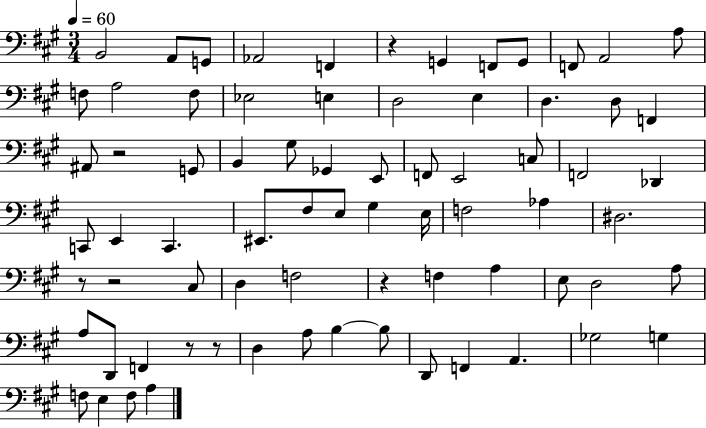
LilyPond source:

{
  \clef bass
  \numericTimeSignature
  \time 3/4
  \key a \major
  \tempo 4 = 60
  b,2 a,8 g,8 | aes,2 f,4 | r4 g,4 f,8 g,8 | f,8 a,2 a8 | \break f8 a2 f8 | ees2 e4 | d2 e4 | d4. d8 f,4 | \break ais,8 r2 g,8 | b,4 gis8 ges,4 e,8 | f,8 e,2 c8 | f,2 des,4 | \break c,8 e,4 c,4. | eis,8. fis8 e8 gis4 e16 | f2 aes4 | dis2. | \break r8 r2 cis8 | d4 f2 | r4 f4 a4 | e8 d2 a8 | \break a8 d,8 f,4 r8 r8 | d4 a8 b4~ b8 | d,8 f,4 a,4. | ges2 g4 | \break f8 e4 f8 a4 | \bar "|."
}